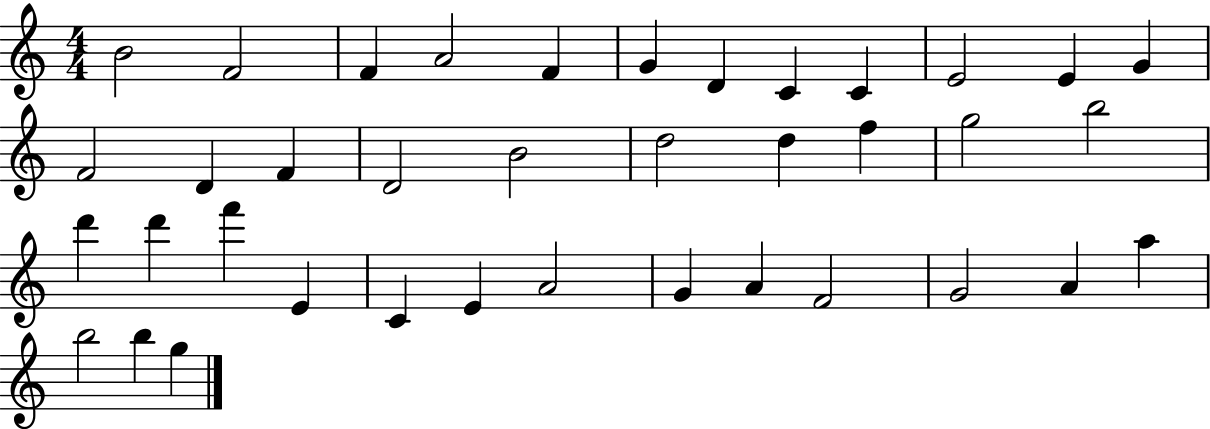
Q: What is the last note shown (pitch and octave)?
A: G5